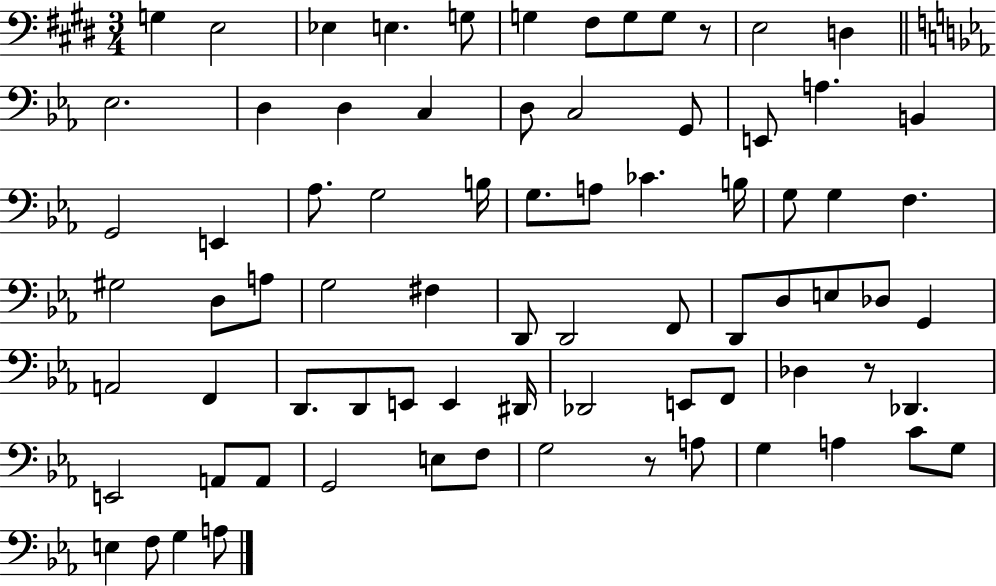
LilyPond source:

{
  \clef bass
  \numericTimeSignature
  \time 3/4
  \key e \major
  g4 e2 | ees4 e4. g8 | g4 fis8 g8 g8 r8 | e2 d4 | \break \bar "||" \break \key ees \major ees2. | d4 d4 c4 | d8 c2 g,8 | e,8 a4. b,4 | \break g,2 e,4 | aes8. g2 b16 | g8. a8 ces'4. b16 | g8 g4 f4. | \break gis2 d8 a8 | g2 fis4 | d,8 d,2 f,8 | d,8 d8 e8 des8 g,4 | \break a,2 f,4 | d,8. d,8 e,8 e,4 dis,16 | des,2 e,8 f,8 | des4 r8 des,4. | \break e,2 a,8 a,8 | g,2 e8 f8 | g2 r8 a8 | g4 a4 c'8 g8 | \break e4 f8 g4 a8 | \bar "|."
}